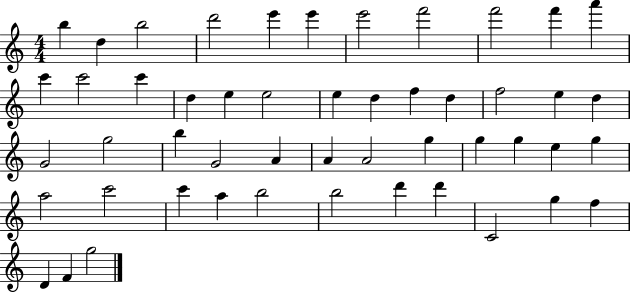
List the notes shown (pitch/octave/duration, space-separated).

B5/q D5/q B5/h D6/h E6/q E6/q E6/h F6/h F6/h F6/q A6/q C6/q C6/h C6/q D5/q E5/q E5/h E5/q D5/q F5/q D5/q F5/h E5/q D5/q G4/h G5/h B5/q G4/h A4/q A4/q A4/h G5/q G5/q G5/q E5/q G5/q A5/h C6/h C6/q A5/q B5/h B5/h D6/q D6/q C4/h G5/q F5/q D4/q F4/q G5/h